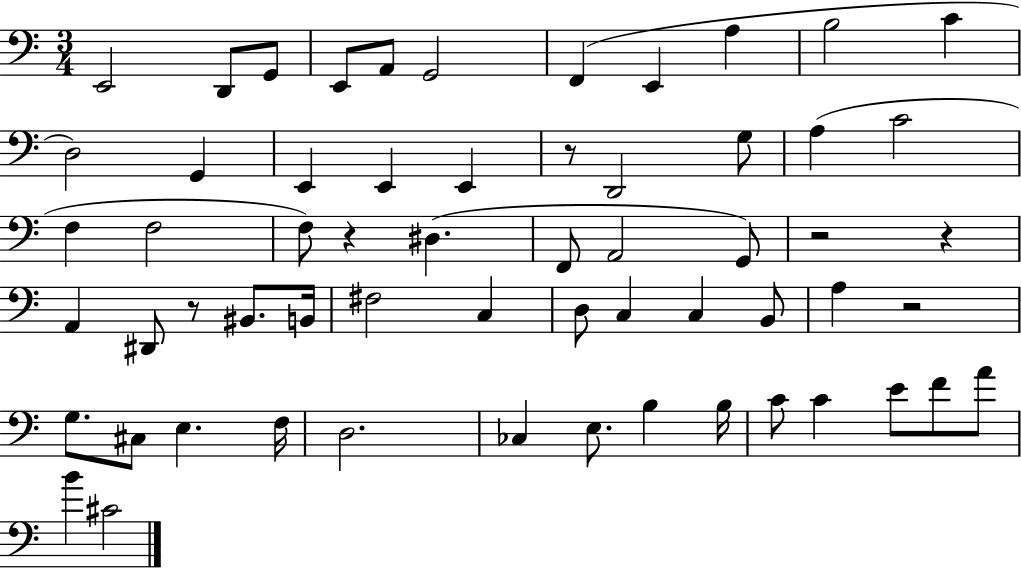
{
  \clef bass
  \numericTimeSignature
  \time 3/4
  \key c \major
  e,2 d,8 g,8 | e,8 a,8 g,2 | f,4( e,4 a4 | b2 c'4 | \break d2) g,4 | e,4 e,4 e,4 | r8 d,2 g8 | a4( c'2 | \break f4 f2 | f8) r4 dis4.( | f,8 a,2 g,8) | r2 r4 | \break a,4 dis,8 r8 bis,8. b,16 | fis2 c4 | d8 c4 c4 b,8 | a4 r2 | \break g8. cis8 e4. f16 | d2. | ces4 e8. b4 b16 | c'8 c'4 e'8 f'8 a'8 | \break b'4 cis'2 | \bar "|."
}